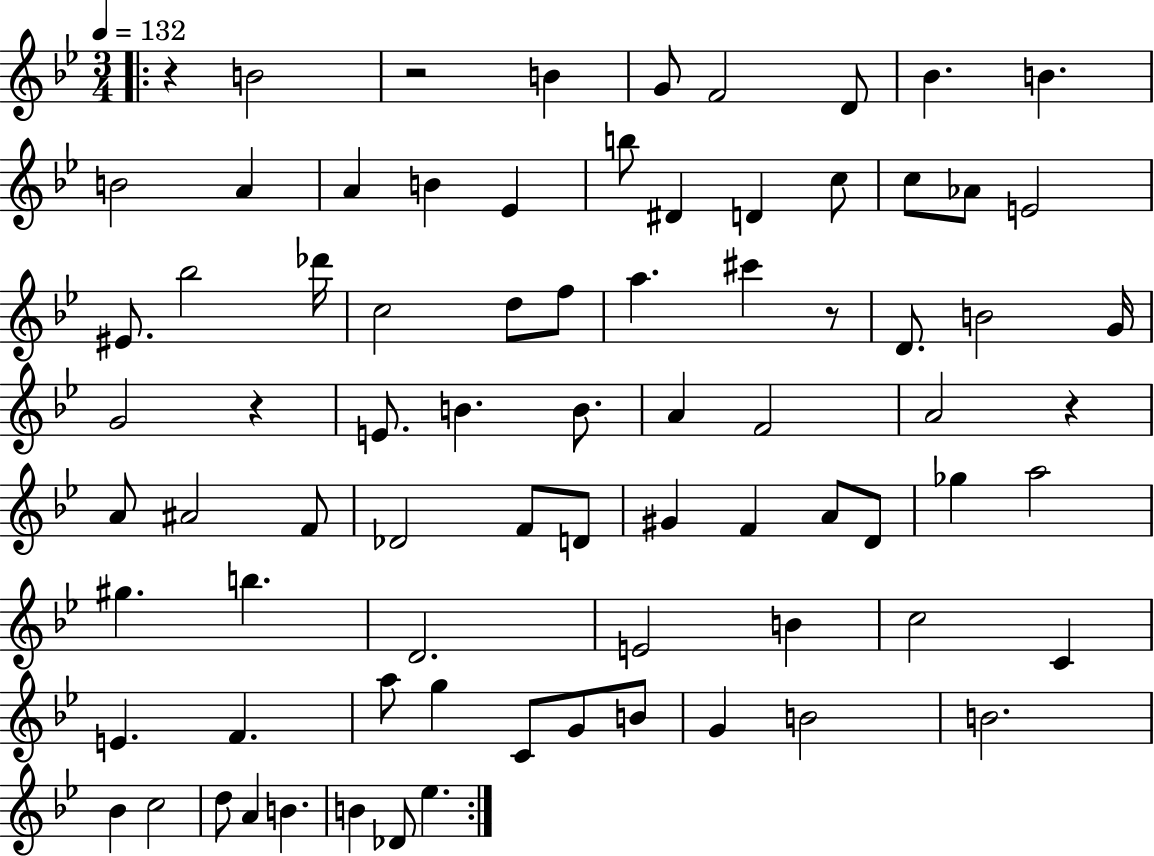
X:1
T:
M:3/4
L:1/8
Q:1/4=132
K:Bb
|: z2 =B4 | z4 =B2 | G F4 D | B3 =B3 |
=B4 A2 | A2 =B2 E2 | =b ^D2 =D2 c | c _A =E4 |
^E3/2 b4 _d'/2 | c4 d f | a3 ^c'2 z | D3/2 =B4 G/2 |
G4 z2 | =E3/2 =B3 =B3/2 | A2 F4 | A4 z2 |
A ^A4 F | _D4 F =D | ^G2 F2 A D | _g2 a4 |
^g3 =b3 | D6 | =E4 =B2 | c4 C2 |
=E3 F3 | a g2 C G =B | G2 =B4 | =B6 |
B2 c4 | d A2 =B3 | =B2 _D e3 :|